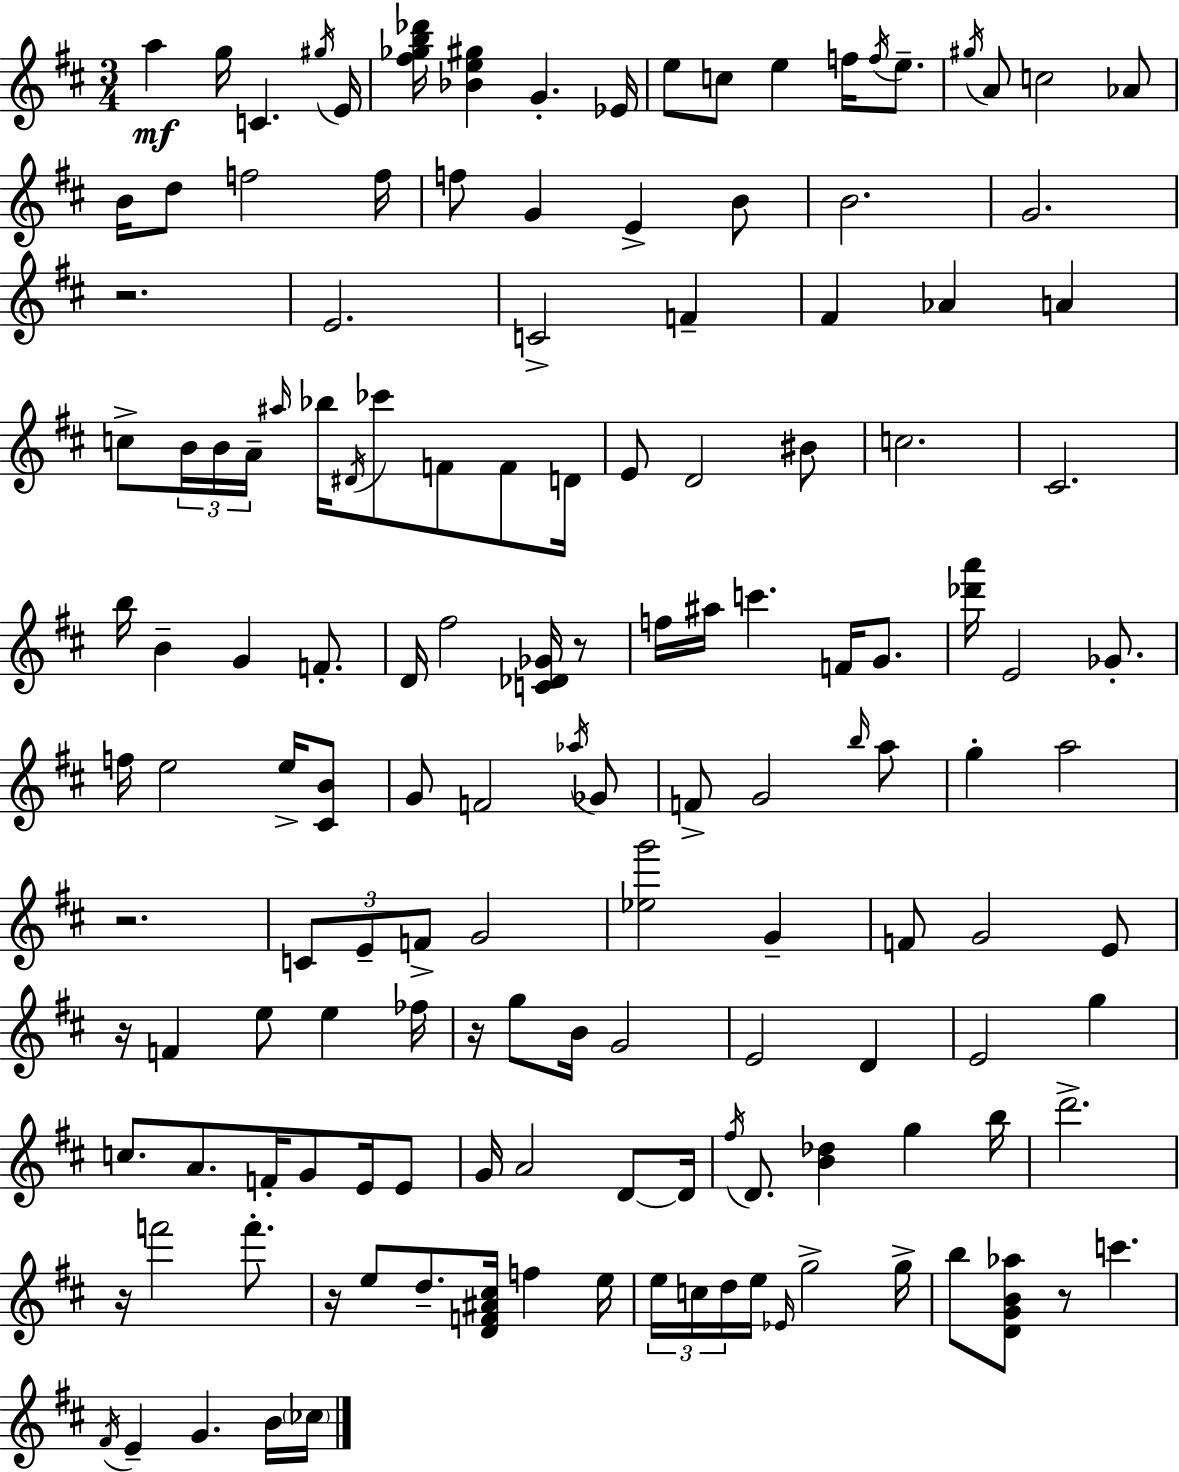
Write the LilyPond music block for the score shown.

{
  \clef treble
  \numericTimeSignature
  \time 3/4
  \key d \major
  a''4\mf g''16 c'4. \acciaccatura { gis''16 } e'16 | <fis'' ges'' b'' des'''>16 <bes' e'' gis''>4 g'4.-. ees'16 | e''8 c''8 e''4 f''16 \acciaccatura { f''16 } e''8.-- | \acciaccatura { gis''16 } a'8 c''2 aes'8 | \break b'16 d''8 f''2 f''16 | f''8 g'4 e'4-> b'8 | b'2. | g'2. | \break r2. | e'2. | c'2-> f'4-- | fis'4 aes'4 a'4 | \break c''8-> \tuplet 3/2 { b'16 b'16 a'16-- } \grace { ais''16 } bes''16 \acciaccatura { dis'16 } ces'''8 f'8 f'8 d'16 | e'8 d'2 bis'8 | c''2. | cis'2. | \break b''16 b'4-- g'4 f'8.-. | d'16 fis''2 <c' des' ges'>16 r8 | f''16 ais''16 c'''4. f'16 g'8. | <des''' a'''>16 e'2 ges'8.-. | \break f''16 e''2 e''16-> <cis' b'>8 | g'8 f'2 \acciaccatura { aes''16 } ges'8 | f'8-> g'2 \grace { b''16 } a''8 | g''4-. a''2 | \break r2. | \tuplet 3/2 { c'8 e'8-- f'8-> } g'2 | <ees'' g'''>2 g'4-- | f'8 g'2 e'8 | \break r16 f'4 e''8 e''4 fes''16 | r16 g''8 b'16 g'2 | e'2 d'4 | e'2 g''4 | \break c''8. a'8. f'16-. g'8 e'16 e'8 | g'16 a'2 d'8~ d'16 | \acciaccatura { fis''16 } d'8. <b' des''>4 g''4 b''16 | d'''2.-> | \break r16 f'''2 f'''8.-. | r16 e''8 d''8.-- <d' f' ais' cis''>16 f''4 e''16 | \tuplet 3/2 { e''16 c''16 d''16 } e''16 \grace { ees'16 } g''2-> g''16-> | b''8 <d' g' b' aes''>8 r8 c'''4. | \break \acciaccatura { fis'16 } e'4-- g'4. b'16 \parenthesize ces''16 | \bar "|."
}